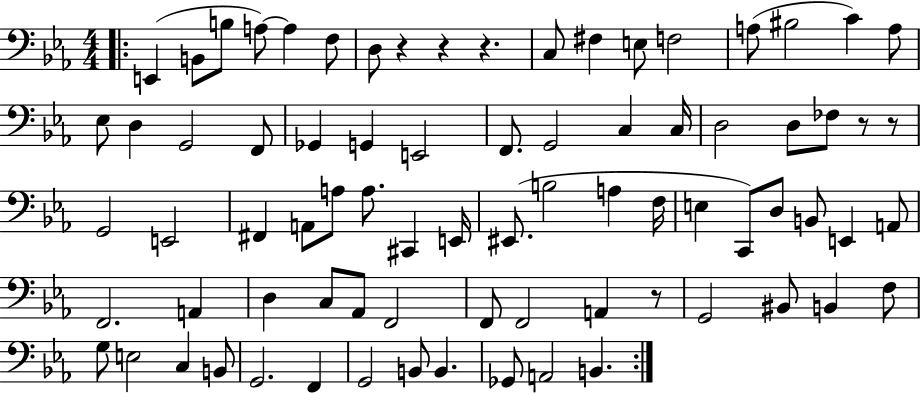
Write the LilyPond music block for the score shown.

{
  \clef bass
  \numericTimeSignature
  \time 4/4
  \key ees \major
  \repeat volta 2 { \bar ".|:" e,4( b,8 b8 a8~) a4 f8 | d8 r4 r4 r4. | c8 fis4 e8 f2 | a8( bis2 c'4) a8 | \break ees8 d4 g,2 f,8 | ges,4 g,4 e,2 | f,8. g,2 c4 c16 | d2 d8 fes8 r8 r8 | \break g,2 e,2 | fis,4 a,8 a8 a8. cis,4 e,16 | eis,8.( b2 a4 f16 | e4 c,8) d8 b,8 e,4 a,8 | \break f,2. a,4 | d4 c8 aes,8 f,2 | f,8 f,2 a,4 r8 | g,2 bis,8 b,4 f8 | \break g8 e2 c4 b,8 | g,2. f,4 | g,2 b,8 b,4. | ges,8 a,2 b,4. | \break }
}